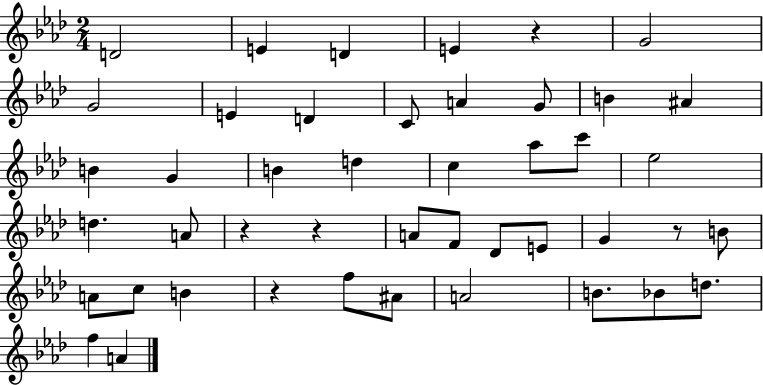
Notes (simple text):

D4/h E4/q D4/q E4/q R/q G4/h G4/h E4/q D4/q C4/e A4/q G4/e B4/q A#4/q B4/q G4/q B4/q D5/q C5/q Ab5/e C6/e Eb5/h D5/q. A4/e R/q R/q A4/e F4/e Db4/e E4/e G4/q R/e B4/e A4/e C5/e B4/q R/q F5/e A#4/e A4/h B4/e. Bb4/e D5/e. F5/q A4/q